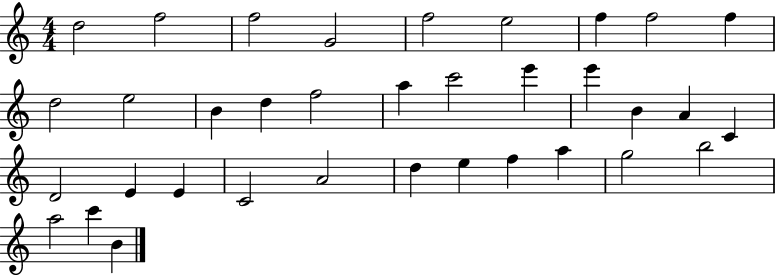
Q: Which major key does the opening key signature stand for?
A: C major